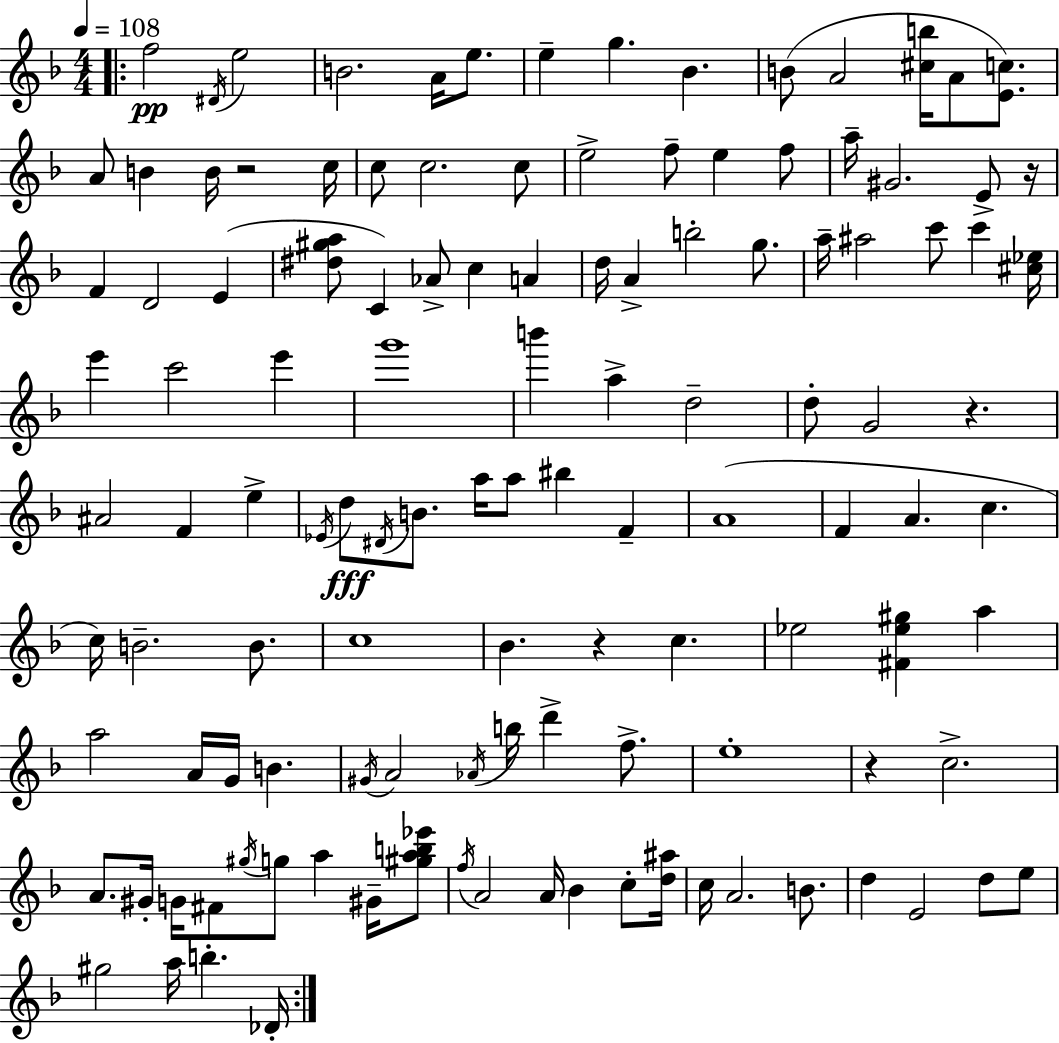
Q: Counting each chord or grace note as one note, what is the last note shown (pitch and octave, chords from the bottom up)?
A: Db4